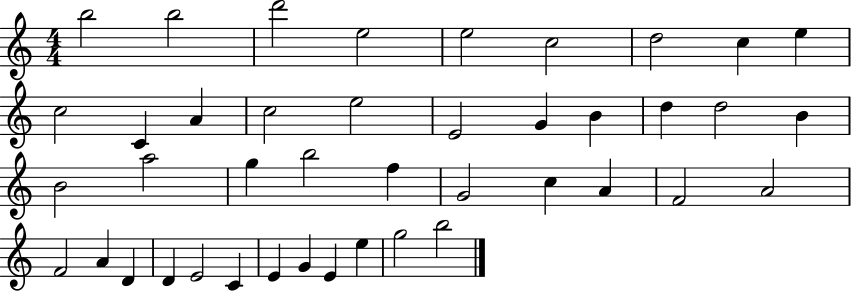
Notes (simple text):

B5/h B5/h D6/h E5/h E5/h C5/h D5/h C5/q E5/q C5/h C4/q A4/q C5/h E5/h E4/h G4/q B4/q D5/q D5/h B4/q B4/h A5/h G5/q B5/h F5/q G4/h C5/q A4/q F4/h A4/h F4/h A4/q D4/q D4/q E4/h C4/q E4/q G4/q E4/q E5/q G5/h B5/h